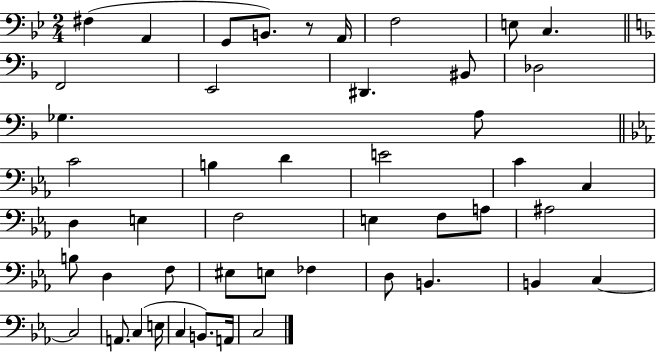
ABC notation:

X:1
T:
M:2/4
L:1/8
K:Bb clef=bass
(^F,2 A,,2 | G,, =B,,3/2) z A,,/2 | F,4 | =E, C,3 ||
K:Dm clef=bass
F,,4 | E,,4 | ^D,,3 ^B,, | _D,4 |
_G,3 A, ||
K:Eb clef=bass
C4 | =B,2 D2 | =E4 | C2 C,2 |
D,2 =E,2 | F,4 | =E,2 F, =A, | ^A,4 |
=B, D,2 F, | ^E, =E, _F,2 | D, =B,,3 | =B,,2 C,2- |
C,4 | =A,,3/2 (C,2 =E,/2 | C,2 =B,,3/2) =A,,/2 | C,4 |]